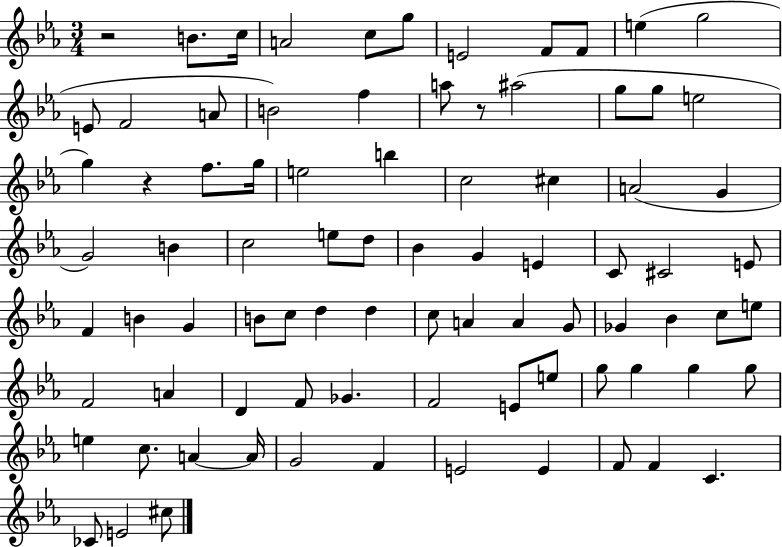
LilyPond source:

{
  \clef treble
  \numericTimeSignature
  \time 3/4
  \key ees \major
  r2 b'8. c''16 | a'2 c''8 g''8 | e'2 f'8 f'8 | e''4( g''2 | \break e'8 f'2 a'8 | b'2) f''4 | a''8 r8 ais''2( | g''8 g''8 e''2 | \break g''4) r4 f''8. g''16 | e''2 b''4 | c''2 cis''4 | a'2( g'4 | \break g'2) b'4 | c''2 e''8 d''8 | bes'4 g'4 e'4 | c'8 cis'2 e'8 | \break f'4 b'4 g'4 | b'8 c''8 d''4 d''4 | c''8 a'4 a'4 g'8 | ges'4 bes'4 c''8 e''8 | \break f'2 a'4 | d'4 f'8 ges'4. | f'2 e'8 e''8 | g''8 g''4 g''4 g''8 | \break e''4 c''8. a'4~ a'16 | g'2 f'4 | e'2 e'4 | f'8 f'4 c'4. | \break ces'8 e'2 cis''8 | \bar "|."
}